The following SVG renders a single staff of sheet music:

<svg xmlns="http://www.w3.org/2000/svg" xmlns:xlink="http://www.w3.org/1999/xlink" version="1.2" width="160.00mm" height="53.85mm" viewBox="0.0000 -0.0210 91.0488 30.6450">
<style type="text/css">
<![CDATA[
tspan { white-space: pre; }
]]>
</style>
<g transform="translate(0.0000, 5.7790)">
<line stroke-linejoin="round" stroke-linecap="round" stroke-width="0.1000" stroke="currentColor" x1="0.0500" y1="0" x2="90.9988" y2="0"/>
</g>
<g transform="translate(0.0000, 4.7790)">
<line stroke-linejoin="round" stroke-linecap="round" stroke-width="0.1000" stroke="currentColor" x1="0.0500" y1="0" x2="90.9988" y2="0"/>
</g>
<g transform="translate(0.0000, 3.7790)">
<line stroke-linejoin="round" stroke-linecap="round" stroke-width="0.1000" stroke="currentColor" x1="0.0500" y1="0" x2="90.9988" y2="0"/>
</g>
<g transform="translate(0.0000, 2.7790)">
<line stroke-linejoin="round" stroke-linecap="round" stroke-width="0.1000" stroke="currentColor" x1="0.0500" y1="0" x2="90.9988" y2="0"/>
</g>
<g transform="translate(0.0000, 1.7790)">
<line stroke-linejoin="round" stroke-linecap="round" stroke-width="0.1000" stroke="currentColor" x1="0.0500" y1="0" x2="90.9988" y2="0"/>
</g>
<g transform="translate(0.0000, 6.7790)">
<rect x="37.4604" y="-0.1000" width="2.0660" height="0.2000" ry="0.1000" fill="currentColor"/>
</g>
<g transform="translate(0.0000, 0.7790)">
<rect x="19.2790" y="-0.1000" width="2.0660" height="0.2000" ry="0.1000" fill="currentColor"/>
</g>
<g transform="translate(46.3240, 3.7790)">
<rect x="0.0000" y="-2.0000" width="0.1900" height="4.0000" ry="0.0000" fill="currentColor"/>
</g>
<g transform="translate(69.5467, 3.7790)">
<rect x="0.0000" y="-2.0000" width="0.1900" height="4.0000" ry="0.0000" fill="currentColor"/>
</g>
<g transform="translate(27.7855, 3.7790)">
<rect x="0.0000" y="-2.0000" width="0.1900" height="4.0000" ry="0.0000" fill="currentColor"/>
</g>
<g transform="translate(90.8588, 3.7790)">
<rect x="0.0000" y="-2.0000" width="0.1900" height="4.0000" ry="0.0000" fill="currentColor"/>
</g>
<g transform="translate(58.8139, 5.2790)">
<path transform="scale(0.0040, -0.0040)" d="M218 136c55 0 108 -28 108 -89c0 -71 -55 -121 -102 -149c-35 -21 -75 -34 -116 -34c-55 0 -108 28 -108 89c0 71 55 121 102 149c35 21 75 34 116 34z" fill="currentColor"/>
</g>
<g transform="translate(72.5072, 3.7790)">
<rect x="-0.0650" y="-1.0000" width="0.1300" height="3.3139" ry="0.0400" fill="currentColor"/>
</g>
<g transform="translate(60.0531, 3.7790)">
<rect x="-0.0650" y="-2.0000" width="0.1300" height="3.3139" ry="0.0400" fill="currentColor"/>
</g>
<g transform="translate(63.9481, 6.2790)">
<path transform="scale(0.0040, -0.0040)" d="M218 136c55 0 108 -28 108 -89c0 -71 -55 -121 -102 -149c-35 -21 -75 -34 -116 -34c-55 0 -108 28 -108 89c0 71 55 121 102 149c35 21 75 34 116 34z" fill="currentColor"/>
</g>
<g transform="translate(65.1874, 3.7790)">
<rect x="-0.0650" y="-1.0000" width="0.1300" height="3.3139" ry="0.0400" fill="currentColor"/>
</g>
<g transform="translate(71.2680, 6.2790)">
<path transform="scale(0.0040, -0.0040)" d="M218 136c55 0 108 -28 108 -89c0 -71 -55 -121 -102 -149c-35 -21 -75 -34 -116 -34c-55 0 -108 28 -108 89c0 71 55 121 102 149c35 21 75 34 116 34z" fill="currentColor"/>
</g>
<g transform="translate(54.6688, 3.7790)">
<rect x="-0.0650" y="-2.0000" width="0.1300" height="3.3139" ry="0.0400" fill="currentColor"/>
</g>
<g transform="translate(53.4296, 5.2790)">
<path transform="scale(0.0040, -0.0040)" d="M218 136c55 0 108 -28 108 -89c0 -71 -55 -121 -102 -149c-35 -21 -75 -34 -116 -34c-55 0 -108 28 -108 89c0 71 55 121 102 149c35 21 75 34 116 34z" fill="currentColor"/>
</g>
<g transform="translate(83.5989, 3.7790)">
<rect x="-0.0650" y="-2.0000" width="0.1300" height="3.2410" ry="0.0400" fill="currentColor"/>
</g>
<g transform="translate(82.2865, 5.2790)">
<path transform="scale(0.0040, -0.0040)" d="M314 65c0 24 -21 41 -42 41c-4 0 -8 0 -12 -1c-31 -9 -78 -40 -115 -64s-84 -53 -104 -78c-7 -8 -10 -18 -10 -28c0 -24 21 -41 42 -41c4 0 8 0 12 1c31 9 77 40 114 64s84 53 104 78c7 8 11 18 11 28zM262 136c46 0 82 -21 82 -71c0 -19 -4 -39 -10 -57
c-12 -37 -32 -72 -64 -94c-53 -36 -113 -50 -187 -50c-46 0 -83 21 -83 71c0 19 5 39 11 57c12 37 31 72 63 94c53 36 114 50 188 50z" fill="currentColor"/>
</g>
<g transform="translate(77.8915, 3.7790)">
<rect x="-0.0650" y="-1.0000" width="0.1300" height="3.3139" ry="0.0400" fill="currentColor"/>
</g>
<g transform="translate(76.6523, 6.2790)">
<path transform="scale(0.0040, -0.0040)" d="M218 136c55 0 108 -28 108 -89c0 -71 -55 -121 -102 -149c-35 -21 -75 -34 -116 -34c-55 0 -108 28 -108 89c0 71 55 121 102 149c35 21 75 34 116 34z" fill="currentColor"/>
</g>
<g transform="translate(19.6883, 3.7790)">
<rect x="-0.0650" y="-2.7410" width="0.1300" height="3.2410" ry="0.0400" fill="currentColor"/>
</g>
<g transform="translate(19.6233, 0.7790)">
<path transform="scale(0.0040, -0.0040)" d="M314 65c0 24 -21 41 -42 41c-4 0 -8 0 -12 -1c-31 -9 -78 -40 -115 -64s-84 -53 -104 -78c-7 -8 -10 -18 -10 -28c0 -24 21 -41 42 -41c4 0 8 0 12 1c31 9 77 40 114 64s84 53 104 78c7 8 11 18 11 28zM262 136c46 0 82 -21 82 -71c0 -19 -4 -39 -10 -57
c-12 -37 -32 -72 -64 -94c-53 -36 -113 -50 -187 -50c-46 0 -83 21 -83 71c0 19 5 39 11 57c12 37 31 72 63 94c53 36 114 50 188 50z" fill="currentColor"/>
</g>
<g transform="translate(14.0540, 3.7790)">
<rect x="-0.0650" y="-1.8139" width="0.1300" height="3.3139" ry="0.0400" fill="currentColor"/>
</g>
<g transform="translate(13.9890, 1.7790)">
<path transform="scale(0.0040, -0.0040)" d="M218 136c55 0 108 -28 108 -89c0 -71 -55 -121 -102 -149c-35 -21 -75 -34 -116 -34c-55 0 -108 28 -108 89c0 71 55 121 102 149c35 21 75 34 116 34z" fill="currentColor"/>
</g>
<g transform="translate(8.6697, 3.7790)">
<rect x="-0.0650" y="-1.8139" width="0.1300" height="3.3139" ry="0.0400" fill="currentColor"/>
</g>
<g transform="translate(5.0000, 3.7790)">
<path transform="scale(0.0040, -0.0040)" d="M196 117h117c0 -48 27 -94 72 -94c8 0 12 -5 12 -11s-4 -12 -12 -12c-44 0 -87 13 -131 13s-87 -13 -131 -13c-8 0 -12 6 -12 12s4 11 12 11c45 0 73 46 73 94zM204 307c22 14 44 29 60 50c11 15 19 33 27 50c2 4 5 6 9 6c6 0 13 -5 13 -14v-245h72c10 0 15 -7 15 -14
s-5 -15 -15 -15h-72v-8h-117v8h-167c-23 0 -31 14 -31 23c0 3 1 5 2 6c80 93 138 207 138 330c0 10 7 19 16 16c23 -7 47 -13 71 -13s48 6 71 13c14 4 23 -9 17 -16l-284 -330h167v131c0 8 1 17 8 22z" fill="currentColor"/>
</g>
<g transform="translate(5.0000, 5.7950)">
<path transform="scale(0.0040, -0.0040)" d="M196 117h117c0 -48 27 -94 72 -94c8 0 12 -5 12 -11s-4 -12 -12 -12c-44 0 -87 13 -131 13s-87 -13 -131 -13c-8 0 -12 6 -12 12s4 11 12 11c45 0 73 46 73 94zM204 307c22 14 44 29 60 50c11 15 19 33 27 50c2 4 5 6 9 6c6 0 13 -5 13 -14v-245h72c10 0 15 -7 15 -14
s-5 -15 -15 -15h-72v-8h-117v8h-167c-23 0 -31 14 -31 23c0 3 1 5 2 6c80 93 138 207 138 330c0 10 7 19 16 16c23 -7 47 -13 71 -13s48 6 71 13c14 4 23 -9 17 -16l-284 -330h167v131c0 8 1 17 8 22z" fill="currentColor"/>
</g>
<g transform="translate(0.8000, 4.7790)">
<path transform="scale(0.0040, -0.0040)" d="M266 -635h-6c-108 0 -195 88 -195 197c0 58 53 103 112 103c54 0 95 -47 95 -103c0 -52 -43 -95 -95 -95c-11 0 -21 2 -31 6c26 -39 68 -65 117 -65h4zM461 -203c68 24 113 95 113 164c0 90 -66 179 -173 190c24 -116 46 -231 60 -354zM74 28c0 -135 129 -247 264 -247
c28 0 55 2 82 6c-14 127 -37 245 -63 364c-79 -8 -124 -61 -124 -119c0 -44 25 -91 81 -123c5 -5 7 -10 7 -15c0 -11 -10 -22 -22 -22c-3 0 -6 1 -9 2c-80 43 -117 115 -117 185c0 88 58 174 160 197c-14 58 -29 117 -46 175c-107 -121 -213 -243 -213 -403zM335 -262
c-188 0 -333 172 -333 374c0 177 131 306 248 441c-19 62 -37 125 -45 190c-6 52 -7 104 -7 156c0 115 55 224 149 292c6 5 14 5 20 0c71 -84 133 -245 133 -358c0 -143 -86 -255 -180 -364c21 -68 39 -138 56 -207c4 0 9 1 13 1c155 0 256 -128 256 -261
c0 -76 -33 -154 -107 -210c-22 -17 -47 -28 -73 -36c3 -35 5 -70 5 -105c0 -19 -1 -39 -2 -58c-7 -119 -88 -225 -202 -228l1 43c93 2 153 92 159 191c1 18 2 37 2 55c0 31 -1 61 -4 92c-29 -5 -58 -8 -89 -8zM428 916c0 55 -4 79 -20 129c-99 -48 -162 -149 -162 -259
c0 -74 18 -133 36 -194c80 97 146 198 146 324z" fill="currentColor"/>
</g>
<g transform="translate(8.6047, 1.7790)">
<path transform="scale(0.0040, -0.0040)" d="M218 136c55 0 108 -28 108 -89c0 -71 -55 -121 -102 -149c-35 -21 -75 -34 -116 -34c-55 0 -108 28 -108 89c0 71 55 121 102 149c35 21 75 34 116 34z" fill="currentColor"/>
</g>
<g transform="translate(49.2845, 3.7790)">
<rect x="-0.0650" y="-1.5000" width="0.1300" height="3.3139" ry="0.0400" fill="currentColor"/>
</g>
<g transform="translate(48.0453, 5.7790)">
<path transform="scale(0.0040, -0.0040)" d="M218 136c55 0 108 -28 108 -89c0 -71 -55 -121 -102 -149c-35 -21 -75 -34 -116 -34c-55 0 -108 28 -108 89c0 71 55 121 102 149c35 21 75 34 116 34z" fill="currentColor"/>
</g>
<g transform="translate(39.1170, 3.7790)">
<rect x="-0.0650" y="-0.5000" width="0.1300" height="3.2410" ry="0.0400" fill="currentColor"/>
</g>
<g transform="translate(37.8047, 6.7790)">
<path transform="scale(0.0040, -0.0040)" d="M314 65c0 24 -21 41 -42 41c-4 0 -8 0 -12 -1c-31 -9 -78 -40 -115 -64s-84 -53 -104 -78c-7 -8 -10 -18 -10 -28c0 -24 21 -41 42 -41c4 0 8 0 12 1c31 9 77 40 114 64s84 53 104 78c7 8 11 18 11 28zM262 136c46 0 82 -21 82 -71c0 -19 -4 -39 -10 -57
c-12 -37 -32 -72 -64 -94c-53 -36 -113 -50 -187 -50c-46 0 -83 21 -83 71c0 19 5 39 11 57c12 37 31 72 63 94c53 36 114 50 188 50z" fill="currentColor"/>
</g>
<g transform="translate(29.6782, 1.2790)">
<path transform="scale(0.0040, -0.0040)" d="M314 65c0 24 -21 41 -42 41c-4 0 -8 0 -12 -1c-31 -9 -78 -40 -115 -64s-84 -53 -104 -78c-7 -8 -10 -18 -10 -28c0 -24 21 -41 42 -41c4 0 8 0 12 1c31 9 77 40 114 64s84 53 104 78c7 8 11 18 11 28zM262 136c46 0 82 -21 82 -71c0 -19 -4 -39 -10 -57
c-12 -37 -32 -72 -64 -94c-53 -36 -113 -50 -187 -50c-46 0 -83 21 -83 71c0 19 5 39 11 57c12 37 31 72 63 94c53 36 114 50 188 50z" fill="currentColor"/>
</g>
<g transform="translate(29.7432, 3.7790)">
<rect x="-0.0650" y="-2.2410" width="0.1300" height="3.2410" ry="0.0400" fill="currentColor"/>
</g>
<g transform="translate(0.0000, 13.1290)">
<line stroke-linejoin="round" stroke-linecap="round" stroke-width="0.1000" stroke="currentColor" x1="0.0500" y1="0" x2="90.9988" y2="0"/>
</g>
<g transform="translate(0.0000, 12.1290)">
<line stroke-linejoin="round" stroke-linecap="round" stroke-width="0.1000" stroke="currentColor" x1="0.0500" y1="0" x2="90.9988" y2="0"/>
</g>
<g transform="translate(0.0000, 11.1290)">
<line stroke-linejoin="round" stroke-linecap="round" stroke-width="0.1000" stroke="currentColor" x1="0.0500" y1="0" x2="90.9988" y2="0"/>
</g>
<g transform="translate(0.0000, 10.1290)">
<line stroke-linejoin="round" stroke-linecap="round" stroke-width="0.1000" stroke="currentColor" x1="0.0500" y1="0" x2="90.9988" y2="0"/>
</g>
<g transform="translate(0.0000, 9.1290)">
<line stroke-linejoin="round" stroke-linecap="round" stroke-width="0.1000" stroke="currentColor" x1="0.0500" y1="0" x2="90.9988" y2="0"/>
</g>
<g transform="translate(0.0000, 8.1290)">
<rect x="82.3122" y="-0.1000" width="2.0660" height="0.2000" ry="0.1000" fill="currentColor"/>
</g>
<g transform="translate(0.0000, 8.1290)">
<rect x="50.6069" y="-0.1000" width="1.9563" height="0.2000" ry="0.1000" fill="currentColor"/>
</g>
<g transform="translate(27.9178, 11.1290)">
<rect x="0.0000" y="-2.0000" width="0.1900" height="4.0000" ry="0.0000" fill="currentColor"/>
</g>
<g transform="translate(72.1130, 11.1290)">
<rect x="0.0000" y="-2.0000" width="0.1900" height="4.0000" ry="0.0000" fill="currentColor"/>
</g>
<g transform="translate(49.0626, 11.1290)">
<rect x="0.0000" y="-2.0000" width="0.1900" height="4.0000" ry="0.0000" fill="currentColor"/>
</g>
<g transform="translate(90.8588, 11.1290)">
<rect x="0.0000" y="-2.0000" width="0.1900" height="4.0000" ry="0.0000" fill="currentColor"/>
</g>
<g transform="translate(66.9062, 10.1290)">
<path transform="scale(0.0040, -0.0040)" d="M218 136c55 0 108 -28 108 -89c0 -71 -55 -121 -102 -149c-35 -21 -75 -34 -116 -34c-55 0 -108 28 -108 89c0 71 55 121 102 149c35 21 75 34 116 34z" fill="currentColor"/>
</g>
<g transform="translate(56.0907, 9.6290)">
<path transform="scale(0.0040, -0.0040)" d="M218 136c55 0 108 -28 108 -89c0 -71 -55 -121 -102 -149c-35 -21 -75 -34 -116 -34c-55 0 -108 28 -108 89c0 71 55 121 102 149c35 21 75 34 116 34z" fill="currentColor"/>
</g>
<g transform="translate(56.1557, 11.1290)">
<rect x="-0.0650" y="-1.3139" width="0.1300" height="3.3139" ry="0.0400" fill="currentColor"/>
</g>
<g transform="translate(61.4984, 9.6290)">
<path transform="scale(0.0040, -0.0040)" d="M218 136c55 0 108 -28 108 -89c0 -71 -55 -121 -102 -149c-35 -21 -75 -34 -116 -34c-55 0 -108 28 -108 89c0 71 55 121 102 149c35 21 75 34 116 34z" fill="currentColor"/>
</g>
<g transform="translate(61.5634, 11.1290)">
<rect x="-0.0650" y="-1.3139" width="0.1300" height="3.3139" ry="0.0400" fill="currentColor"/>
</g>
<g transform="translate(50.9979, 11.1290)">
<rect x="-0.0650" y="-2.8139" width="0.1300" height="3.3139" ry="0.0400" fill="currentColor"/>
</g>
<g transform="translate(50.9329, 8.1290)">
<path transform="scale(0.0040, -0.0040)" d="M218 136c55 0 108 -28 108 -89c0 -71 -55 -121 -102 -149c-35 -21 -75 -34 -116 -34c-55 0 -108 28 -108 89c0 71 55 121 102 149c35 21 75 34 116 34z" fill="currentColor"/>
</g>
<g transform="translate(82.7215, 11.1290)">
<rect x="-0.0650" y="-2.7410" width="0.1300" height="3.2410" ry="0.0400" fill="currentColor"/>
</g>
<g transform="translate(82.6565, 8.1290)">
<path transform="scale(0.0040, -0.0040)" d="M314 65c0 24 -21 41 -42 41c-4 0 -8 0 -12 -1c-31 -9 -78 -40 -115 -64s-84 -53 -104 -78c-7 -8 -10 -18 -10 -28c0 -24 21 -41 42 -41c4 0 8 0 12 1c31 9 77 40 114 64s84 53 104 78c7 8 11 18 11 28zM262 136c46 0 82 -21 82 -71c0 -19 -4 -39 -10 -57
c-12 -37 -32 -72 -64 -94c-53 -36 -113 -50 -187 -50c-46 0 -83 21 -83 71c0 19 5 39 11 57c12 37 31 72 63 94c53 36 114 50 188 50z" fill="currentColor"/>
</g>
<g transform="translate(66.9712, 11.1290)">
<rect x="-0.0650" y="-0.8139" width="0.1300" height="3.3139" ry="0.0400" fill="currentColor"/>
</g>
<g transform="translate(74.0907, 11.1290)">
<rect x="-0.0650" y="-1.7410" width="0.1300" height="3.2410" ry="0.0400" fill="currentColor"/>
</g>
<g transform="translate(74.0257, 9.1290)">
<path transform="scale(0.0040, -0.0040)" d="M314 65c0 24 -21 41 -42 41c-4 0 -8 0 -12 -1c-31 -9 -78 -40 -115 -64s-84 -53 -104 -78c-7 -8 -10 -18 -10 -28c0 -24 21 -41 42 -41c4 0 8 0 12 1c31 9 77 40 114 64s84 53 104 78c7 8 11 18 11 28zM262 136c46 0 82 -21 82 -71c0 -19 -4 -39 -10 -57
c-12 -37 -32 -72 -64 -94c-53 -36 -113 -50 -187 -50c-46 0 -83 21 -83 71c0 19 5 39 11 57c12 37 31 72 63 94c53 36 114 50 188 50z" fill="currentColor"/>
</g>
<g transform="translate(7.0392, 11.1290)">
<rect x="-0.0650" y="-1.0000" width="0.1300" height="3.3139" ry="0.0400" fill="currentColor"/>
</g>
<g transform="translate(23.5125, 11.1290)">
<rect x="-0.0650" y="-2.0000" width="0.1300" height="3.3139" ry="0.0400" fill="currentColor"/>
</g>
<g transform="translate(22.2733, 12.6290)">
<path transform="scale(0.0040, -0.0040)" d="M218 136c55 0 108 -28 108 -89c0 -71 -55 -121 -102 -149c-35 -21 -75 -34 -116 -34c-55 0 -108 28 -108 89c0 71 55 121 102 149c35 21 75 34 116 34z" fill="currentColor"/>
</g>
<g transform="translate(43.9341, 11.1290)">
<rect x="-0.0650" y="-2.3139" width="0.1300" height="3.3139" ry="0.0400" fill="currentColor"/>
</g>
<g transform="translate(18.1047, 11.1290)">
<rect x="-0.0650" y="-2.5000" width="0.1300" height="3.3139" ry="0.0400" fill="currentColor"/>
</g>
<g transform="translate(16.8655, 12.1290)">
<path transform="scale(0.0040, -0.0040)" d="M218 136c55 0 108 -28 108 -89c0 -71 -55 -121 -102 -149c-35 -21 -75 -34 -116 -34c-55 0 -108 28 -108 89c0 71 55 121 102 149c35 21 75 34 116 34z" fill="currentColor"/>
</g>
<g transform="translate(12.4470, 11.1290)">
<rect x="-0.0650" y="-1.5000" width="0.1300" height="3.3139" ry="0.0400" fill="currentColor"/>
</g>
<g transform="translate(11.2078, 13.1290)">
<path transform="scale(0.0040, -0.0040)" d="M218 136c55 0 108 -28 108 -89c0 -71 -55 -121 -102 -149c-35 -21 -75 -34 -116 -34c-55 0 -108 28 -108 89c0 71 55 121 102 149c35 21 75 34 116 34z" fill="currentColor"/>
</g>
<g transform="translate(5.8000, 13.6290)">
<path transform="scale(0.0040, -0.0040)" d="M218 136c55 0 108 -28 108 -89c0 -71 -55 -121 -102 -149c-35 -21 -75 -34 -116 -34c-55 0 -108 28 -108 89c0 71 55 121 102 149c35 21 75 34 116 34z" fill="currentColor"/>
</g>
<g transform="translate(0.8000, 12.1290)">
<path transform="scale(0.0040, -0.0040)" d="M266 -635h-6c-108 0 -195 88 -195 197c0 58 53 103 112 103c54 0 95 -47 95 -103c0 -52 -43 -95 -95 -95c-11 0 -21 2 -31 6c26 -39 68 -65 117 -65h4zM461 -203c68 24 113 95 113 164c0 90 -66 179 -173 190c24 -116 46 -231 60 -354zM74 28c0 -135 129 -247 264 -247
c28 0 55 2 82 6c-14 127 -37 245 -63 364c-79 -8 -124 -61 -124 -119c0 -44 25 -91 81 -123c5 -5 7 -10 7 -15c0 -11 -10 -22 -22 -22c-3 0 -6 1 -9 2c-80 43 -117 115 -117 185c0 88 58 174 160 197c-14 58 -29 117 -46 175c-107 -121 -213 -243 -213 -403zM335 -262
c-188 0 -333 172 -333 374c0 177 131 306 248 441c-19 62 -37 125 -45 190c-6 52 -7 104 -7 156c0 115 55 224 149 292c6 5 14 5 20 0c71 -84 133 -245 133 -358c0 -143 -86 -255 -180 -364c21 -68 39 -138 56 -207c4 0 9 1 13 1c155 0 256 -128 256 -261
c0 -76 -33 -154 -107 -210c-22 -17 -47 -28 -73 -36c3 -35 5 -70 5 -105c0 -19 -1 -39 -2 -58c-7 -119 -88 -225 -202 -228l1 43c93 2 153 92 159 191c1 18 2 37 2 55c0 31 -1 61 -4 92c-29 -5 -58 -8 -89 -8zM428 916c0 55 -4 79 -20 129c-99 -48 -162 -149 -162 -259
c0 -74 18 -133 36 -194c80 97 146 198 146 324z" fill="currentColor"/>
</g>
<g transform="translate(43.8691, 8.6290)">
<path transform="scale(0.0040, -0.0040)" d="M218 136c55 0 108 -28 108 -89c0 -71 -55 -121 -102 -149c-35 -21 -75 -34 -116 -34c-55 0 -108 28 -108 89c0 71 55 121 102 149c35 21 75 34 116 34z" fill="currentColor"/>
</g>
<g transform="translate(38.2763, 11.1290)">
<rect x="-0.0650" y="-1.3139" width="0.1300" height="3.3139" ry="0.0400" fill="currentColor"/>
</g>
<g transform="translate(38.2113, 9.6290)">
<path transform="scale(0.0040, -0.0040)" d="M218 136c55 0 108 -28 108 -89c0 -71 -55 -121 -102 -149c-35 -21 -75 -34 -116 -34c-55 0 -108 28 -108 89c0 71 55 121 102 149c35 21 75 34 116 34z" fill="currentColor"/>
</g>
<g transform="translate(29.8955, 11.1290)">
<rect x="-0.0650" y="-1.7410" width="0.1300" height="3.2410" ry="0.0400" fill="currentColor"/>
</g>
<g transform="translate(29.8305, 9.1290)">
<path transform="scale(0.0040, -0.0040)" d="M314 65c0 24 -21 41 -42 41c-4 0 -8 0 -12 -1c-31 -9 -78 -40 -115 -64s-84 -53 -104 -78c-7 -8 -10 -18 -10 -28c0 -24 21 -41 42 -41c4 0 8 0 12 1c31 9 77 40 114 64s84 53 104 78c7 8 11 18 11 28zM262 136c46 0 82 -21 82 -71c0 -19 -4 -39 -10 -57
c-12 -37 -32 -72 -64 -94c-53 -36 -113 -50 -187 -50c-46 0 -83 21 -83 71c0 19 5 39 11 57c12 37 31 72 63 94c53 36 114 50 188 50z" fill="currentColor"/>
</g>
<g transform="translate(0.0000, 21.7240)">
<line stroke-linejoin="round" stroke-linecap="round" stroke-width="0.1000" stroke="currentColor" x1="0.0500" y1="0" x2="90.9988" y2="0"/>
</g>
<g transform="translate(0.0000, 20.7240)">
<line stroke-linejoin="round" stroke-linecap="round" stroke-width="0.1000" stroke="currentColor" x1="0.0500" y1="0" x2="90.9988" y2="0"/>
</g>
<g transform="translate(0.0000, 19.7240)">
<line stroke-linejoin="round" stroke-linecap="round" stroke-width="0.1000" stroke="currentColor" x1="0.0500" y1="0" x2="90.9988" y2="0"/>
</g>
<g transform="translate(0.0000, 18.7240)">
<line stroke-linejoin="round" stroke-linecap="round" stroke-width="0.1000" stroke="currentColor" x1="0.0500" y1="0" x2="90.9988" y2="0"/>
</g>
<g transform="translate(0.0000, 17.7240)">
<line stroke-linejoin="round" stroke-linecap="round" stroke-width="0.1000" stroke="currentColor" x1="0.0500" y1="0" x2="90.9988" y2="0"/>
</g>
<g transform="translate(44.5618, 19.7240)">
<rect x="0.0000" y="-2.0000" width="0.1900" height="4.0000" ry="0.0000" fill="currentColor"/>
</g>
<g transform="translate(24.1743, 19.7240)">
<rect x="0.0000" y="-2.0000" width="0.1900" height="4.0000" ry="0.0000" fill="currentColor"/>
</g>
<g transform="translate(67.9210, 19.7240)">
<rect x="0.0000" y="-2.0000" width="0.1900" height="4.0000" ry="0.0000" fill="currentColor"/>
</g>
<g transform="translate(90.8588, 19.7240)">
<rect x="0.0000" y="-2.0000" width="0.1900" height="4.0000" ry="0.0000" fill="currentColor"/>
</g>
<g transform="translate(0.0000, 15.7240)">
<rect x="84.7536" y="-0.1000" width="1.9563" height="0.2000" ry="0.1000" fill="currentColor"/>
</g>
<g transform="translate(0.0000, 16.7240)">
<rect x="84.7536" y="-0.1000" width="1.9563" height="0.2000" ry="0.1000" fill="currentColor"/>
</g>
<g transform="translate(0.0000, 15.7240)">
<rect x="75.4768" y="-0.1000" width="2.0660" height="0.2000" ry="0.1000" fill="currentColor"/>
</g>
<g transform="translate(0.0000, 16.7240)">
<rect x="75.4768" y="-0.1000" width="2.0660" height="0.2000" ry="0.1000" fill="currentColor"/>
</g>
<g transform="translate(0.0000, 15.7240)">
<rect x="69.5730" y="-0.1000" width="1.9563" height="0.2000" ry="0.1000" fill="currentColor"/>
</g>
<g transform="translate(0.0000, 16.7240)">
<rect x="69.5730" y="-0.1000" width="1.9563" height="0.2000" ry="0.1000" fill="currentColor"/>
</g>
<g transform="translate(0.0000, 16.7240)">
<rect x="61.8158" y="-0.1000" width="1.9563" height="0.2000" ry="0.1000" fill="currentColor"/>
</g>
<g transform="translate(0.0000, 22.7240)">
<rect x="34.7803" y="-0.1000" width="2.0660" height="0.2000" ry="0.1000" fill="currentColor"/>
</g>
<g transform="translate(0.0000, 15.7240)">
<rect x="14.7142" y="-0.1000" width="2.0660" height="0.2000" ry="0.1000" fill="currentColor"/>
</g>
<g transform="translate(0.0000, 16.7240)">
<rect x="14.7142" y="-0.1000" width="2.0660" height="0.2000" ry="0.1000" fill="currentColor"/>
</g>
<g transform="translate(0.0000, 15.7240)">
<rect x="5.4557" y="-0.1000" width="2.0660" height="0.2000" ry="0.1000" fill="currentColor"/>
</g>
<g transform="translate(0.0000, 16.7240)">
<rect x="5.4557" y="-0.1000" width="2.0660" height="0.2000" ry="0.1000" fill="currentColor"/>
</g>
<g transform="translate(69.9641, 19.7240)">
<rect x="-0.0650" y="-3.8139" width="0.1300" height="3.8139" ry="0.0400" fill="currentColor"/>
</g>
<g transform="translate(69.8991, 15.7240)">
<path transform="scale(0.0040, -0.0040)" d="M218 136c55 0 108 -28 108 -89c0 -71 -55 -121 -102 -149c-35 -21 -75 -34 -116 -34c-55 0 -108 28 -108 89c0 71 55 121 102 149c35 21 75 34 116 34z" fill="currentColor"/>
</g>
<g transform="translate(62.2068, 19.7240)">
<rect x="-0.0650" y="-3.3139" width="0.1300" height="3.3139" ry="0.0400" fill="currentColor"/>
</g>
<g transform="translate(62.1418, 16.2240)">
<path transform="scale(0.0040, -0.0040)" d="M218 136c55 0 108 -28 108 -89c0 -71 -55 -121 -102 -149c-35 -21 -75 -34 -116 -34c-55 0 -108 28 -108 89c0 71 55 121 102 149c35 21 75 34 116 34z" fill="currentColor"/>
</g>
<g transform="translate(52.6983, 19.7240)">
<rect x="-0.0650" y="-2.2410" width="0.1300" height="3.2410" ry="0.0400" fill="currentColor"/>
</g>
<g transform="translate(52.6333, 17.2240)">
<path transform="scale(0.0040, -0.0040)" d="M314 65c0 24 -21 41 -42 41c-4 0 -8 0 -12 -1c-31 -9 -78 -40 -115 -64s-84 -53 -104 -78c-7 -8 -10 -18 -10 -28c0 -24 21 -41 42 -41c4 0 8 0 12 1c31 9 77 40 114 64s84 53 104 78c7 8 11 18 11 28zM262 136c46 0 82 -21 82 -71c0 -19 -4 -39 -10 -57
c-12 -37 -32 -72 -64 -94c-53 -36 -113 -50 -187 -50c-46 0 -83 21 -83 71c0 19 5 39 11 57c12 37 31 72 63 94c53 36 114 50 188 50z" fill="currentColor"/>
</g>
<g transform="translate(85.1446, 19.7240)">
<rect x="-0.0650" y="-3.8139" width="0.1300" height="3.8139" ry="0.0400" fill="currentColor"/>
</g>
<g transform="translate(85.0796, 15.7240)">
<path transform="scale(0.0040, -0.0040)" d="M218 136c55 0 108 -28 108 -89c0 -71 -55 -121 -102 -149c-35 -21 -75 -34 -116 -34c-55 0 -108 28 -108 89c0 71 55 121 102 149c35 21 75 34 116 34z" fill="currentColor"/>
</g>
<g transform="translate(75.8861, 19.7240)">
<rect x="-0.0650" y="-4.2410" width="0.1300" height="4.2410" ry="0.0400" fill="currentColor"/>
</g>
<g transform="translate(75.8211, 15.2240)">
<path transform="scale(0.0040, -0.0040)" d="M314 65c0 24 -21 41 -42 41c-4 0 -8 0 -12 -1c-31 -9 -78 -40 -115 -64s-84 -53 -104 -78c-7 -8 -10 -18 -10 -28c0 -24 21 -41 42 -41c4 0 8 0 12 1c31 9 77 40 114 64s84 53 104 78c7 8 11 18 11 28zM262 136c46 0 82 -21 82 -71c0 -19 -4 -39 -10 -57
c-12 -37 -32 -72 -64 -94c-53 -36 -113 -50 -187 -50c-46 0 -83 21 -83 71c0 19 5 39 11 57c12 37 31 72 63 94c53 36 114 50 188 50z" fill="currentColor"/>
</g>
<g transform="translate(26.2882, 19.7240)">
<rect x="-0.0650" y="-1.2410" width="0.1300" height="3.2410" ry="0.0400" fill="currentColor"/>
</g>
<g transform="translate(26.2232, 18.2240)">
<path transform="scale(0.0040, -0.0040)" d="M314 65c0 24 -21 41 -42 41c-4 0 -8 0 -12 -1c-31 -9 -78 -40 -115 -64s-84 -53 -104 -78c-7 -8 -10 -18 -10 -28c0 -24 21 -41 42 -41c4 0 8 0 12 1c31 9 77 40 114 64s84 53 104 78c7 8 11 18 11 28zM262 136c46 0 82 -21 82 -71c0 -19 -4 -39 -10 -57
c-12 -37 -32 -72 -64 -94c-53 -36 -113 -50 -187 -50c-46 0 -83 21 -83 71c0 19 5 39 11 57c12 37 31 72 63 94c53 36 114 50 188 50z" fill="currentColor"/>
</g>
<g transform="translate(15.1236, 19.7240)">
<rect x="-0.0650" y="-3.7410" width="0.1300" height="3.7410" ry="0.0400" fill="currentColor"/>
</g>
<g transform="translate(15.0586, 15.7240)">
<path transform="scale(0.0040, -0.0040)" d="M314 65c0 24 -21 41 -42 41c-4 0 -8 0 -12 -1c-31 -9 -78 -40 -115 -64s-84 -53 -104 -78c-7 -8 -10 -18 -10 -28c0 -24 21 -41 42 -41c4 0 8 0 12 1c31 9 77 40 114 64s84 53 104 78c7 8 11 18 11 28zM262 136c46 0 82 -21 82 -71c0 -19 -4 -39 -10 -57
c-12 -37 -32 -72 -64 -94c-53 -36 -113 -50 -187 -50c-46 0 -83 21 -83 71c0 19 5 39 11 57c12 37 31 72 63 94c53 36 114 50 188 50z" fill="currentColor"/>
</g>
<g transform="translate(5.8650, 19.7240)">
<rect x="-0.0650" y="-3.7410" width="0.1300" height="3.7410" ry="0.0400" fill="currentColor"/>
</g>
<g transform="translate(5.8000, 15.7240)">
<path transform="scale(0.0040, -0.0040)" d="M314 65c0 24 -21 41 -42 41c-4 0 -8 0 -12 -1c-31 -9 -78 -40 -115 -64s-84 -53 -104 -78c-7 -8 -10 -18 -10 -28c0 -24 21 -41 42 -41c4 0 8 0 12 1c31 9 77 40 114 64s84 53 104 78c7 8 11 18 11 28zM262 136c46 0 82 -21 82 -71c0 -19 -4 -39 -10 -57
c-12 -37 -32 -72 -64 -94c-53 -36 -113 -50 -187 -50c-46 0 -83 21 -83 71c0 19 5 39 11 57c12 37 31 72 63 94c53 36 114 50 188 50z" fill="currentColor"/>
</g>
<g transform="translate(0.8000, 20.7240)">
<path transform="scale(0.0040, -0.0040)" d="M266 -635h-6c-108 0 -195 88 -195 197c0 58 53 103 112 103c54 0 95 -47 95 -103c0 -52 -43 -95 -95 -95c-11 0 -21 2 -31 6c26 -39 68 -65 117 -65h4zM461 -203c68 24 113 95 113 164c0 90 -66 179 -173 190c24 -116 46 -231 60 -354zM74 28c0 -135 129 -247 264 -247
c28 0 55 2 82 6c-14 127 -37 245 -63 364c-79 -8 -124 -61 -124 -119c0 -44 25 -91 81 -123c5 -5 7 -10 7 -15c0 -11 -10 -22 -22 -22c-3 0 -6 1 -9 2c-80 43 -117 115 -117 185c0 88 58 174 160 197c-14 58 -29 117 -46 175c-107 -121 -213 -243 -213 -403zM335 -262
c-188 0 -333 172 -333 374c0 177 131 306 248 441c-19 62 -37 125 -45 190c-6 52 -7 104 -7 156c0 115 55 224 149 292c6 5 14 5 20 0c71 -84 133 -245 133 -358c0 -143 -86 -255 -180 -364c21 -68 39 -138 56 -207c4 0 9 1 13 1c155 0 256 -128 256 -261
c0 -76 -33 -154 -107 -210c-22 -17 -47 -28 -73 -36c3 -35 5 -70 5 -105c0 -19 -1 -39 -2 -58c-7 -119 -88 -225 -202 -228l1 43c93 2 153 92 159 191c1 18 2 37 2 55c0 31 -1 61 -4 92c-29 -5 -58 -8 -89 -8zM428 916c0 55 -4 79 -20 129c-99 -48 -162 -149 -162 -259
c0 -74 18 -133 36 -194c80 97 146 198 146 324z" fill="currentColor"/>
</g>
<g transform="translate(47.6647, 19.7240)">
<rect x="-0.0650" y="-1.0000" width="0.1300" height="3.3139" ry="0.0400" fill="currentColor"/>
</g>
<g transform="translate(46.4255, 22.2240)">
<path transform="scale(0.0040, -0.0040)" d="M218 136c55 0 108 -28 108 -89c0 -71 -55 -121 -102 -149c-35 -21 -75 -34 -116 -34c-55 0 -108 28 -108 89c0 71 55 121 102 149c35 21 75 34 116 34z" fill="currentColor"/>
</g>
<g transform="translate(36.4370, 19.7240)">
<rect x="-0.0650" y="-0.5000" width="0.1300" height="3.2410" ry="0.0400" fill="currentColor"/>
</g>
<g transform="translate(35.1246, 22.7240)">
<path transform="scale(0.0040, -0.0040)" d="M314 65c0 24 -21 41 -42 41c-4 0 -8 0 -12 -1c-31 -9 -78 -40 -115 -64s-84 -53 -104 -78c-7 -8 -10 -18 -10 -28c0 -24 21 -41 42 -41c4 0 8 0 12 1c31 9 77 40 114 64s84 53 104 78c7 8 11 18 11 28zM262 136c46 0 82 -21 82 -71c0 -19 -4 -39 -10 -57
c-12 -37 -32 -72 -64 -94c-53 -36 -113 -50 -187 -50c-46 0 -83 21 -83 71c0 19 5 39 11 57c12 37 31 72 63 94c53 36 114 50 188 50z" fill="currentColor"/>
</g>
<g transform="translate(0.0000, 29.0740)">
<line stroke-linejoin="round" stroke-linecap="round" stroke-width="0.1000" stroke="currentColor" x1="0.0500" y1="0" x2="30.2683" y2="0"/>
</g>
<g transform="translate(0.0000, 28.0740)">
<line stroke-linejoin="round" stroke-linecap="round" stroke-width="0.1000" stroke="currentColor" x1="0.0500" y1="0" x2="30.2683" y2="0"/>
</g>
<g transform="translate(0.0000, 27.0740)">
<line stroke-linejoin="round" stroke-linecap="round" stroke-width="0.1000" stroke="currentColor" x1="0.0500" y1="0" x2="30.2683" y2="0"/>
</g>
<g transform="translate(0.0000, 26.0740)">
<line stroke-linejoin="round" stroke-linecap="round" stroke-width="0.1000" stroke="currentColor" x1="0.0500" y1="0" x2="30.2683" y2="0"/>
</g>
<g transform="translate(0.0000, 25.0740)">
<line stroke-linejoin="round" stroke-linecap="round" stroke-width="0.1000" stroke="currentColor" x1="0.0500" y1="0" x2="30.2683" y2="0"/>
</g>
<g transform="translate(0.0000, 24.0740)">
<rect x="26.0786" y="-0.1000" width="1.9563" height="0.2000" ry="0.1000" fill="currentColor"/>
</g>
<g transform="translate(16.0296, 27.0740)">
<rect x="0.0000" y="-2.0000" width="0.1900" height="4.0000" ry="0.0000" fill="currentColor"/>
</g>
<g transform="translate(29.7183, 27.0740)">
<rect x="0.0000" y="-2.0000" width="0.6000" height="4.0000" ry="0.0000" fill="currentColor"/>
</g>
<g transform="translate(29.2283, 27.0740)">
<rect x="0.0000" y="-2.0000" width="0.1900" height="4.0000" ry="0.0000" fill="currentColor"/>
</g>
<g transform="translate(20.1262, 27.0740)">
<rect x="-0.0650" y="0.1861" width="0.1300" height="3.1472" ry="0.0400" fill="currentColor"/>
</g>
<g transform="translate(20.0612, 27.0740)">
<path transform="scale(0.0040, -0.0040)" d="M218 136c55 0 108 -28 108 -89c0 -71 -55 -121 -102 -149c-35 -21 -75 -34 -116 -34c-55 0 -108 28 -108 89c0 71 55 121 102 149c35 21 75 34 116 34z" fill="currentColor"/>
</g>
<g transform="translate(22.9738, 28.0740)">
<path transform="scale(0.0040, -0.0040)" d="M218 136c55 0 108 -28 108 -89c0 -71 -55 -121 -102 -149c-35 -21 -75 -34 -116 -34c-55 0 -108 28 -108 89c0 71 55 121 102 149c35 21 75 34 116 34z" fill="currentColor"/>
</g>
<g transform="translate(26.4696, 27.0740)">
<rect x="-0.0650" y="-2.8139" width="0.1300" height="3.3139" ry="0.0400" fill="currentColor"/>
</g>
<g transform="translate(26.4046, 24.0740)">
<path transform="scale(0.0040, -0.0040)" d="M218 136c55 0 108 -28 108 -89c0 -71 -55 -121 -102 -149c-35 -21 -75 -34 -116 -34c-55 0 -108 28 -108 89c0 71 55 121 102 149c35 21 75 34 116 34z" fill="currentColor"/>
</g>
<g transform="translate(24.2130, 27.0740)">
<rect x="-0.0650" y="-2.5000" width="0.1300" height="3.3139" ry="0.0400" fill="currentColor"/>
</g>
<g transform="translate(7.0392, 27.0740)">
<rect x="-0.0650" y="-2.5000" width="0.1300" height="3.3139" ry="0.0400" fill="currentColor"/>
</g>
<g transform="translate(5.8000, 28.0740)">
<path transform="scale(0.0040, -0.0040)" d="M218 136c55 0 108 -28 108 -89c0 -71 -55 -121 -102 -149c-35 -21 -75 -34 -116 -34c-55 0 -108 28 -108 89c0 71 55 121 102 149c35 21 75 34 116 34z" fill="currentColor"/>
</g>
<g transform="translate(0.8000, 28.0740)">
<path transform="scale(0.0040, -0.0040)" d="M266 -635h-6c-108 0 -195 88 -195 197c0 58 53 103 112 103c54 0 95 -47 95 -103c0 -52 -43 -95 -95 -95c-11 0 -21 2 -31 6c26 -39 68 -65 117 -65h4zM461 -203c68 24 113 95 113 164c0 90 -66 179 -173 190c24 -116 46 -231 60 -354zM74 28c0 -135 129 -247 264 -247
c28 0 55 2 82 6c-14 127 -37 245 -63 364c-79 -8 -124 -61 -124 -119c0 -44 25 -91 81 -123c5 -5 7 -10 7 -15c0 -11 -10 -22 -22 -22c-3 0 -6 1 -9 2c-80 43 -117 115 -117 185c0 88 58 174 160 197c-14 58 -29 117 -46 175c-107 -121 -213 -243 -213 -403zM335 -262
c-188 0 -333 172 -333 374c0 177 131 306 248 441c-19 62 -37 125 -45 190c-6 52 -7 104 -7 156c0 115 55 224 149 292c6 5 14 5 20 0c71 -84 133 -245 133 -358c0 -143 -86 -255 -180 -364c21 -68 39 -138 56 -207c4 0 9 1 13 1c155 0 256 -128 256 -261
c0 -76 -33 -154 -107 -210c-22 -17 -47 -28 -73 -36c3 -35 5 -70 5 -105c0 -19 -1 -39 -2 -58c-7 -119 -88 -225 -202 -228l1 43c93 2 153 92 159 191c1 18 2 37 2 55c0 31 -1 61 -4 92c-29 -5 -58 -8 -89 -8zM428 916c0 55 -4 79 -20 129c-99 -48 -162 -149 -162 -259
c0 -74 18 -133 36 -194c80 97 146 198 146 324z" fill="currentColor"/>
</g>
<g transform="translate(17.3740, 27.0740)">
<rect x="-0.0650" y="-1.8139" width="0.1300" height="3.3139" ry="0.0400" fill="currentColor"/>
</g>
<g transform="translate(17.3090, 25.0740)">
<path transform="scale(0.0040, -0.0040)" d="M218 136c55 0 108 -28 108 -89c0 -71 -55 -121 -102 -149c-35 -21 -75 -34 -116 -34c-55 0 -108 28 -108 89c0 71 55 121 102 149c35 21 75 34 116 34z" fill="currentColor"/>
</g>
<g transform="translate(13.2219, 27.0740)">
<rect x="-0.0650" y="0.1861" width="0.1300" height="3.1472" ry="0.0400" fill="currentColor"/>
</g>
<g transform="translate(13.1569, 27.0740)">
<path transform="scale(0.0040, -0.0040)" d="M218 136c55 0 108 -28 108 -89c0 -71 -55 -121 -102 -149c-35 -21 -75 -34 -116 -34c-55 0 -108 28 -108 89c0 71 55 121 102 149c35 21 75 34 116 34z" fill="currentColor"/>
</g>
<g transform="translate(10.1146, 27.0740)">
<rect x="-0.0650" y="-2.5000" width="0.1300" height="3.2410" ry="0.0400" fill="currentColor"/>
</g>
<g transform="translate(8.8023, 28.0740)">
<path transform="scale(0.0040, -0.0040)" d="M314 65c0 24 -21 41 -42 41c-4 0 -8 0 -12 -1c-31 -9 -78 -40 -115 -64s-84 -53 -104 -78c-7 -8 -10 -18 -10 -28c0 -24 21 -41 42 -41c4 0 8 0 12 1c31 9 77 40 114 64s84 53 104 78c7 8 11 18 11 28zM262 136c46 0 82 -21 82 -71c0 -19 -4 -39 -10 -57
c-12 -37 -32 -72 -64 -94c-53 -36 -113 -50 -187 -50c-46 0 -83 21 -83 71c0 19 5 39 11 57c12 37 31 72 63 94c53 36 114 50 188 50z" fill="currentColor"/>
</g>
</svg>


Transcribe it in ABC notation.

X:1
T:
M:4/4
L:1/8
K:C
f2 f2 a4 | g4 C4 | E2 F2 F2 D2 | D2 D2 F4 |
D2 E2 G2 F2 | f4 e2 g2 | a2 e2 e2 d2 | f4 a4 |
c'4 c'4 | e4 C4 | D2 g4 b2 | c'2 d'4 c'2 |
G2 G4 B2 | f2 B2 G2 a2 |]